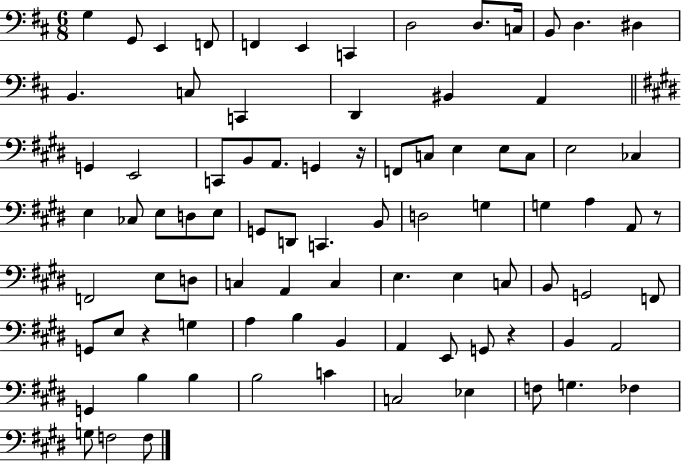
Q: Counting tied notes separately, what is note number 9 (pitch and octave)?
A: D3